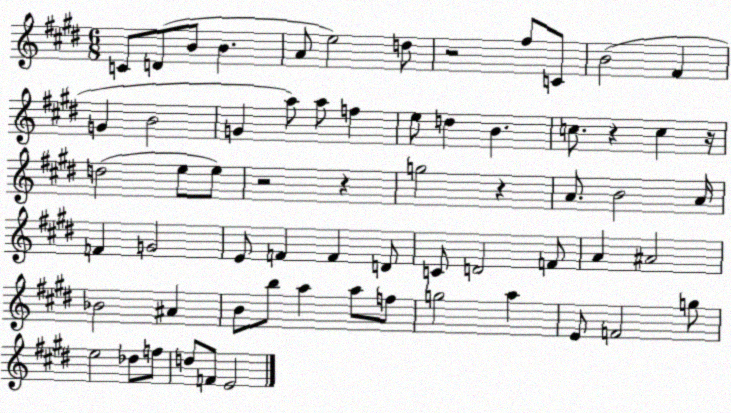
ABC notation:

X:1
T:
M:6/8
L:1/8
K:E
=C (=D B B3 | A e4) =d | z4 f =C | (B4 F2 |
=G2 B4 | =G2 a) a =f2 | e =d2 B3 | =c3/2 z2 =c2 z/2 |
(=d4 e e) | z4 z2 | =g4 z2 | A3/2 B4 A/2 |
=F2 =G4 | E =F2 =F2 =D | =C =D4 =F | A2 ^A4 |
_B4 ^A2 | B b a2 a =f | =g4 a2 | E =F4 =g |
e4 _d =f | =d =F E4 |]